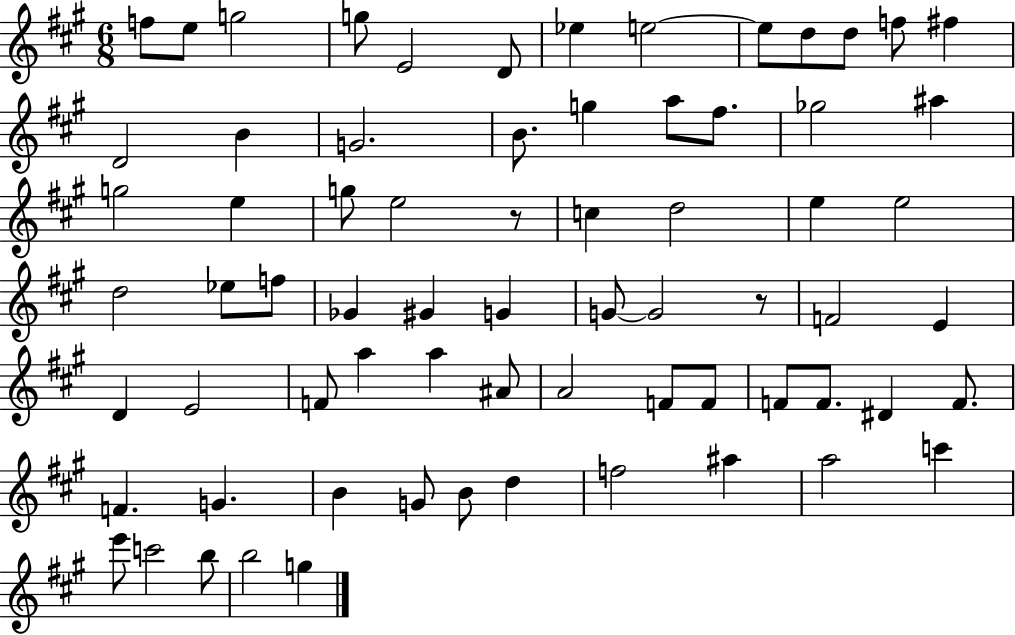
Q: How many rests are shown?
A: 2